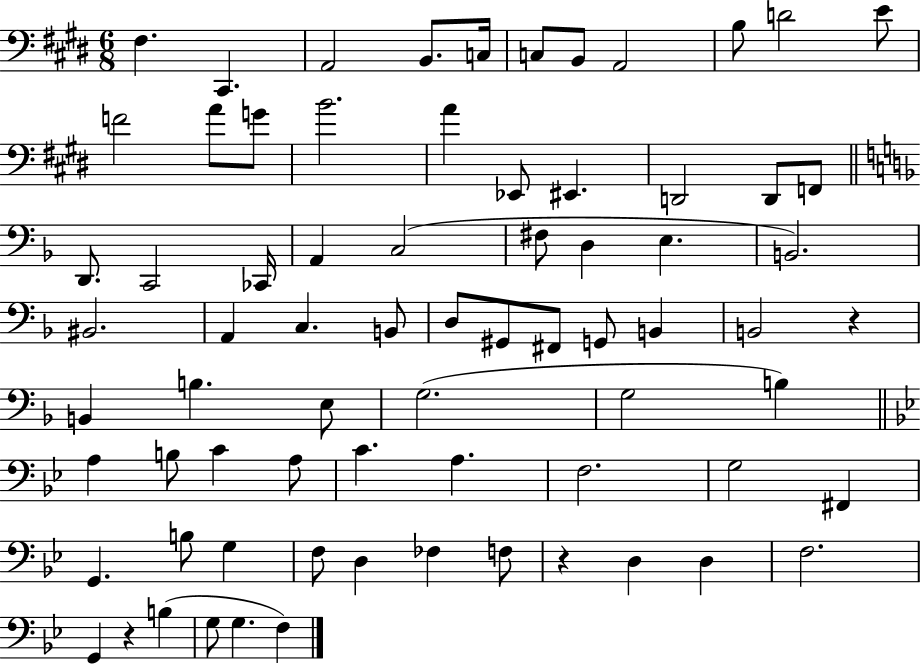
X:1
T:
M:6/8
L:1/8
K:E clef=bass
F,3 C,,3 | A,,4 B,,3/2 =C,/2 | =C, B,, A,,4 | B, =D4 E |
=F4 A =G | B6 | A2 _E,, ^E,,3 | =D,,4 =D,, =F,, ||
K:Dm clef=bass
D,,3/2 C,,4 _C,,/2 | A,,2 (C,4 | ^F, D,2 E,3 | =B,,6) |
^B,,6 | A,,2 C,3 =B,, | D, ^G,, ^F,, =G,, =B,,2 | =B,,4 z2 |
=B,,2 =B,3 E, | (G,6 | G,4 =B,2) ||
K:Bb clef=bass
A,2 =B, C2 A, | C3 A,3 | F,6 | G,4 ^F,,2 |
G,,3 =B, G,2 | F, D,2 _F,2 =F, | z2 D,2 D,2 | F,6 |
G,,2 z2 (=B,2 | G, G,3 F,2) |]